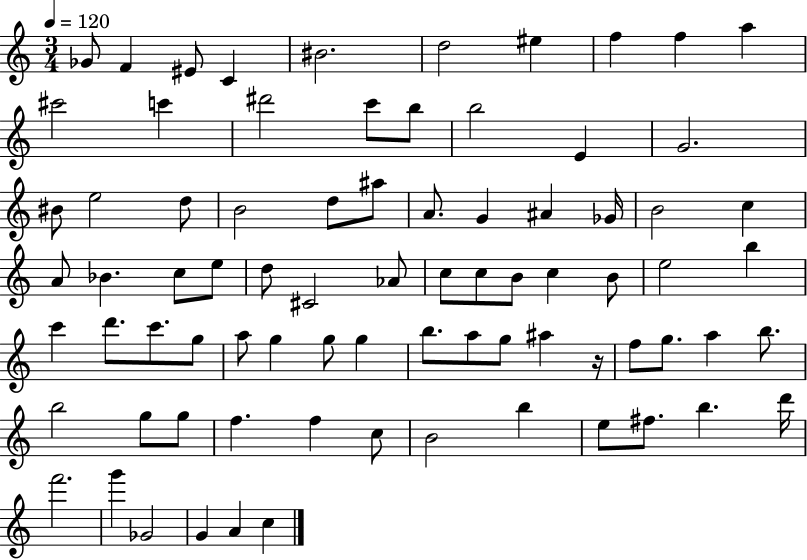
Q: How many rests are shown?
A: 1